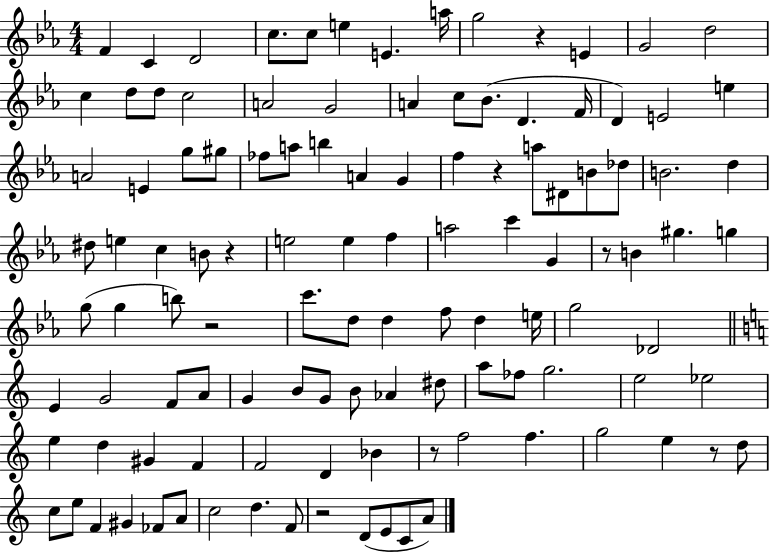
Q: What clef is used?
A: treble